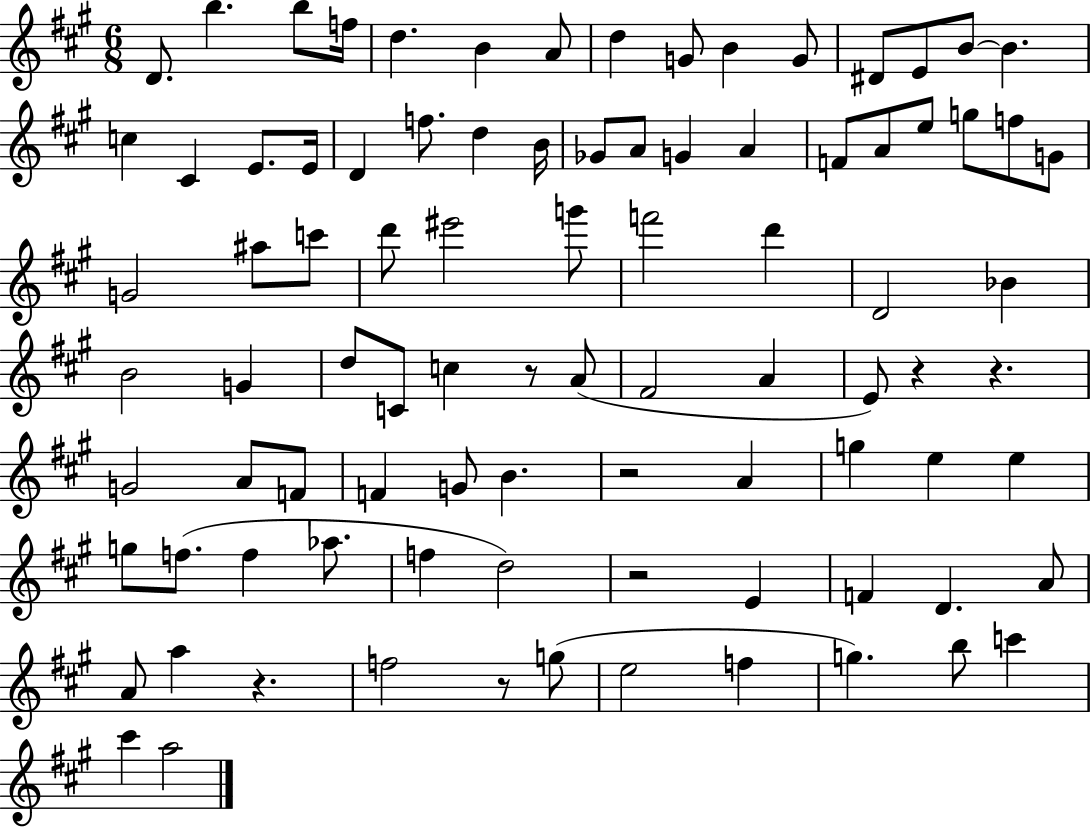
D4/e. B5/q. B5/e F5/s D5/q. B4/q A4/e D5/q G4/e B4/q G4/e D#4/e E4/e B4/e B4/q. C5/q C#4/q E4/e. E4/s D4/q F5/e. D5/q B4/s Gb4/e A4/e G4/q A4/q F4/e A4/e E5/e G5/e F5/e G4/e G4/h A#5/e C6/e D6/e E#6/h G6/e F6/h D6/q D4/h Bb4/q B4/h G4/q D5/e C4/e C5/q R/e A4/e F#4/h A4/q E4/e R/q R/q. G4/h A4/e F4/e F4/q G4/e B4/q. R/h A4/q G5/q E5/q E5/q G5/e F5/e. F5/q Ab5/e. F5/q D5/h R/h E4/q F4/q D4/q. A4/e A4/e A5/q R/q. F5/h R/e G5/e E5/h F5/q G5/q. B5/e C6/q C#6/q A5/h